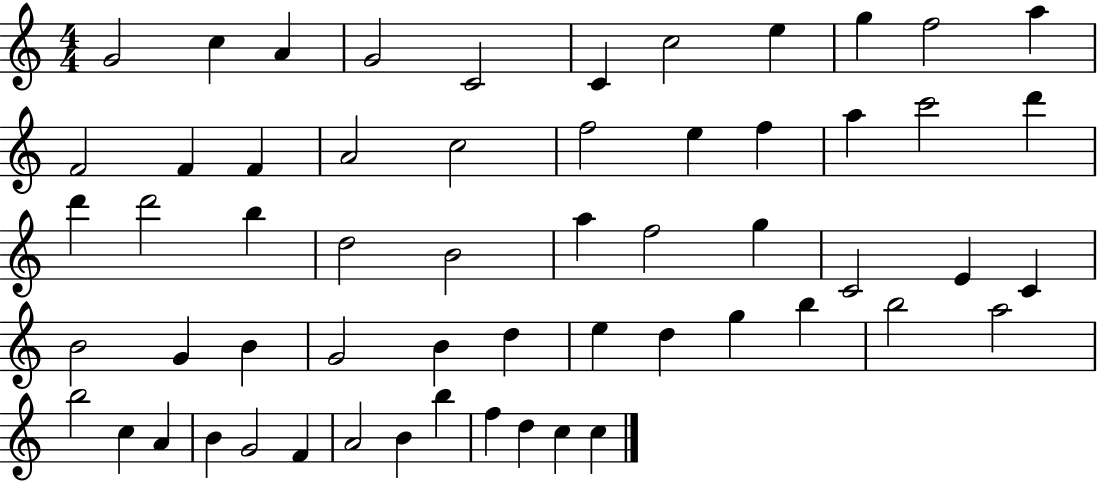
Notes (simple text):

G4/h C5/q A4/q G4/h C4/h C4/q C5/h E5/q G5/q F5/h A5/q F4/h F4/q F4/q A4/h C5/h F5/h E5/q F5/q A5/q C6/h D6/q D6/q D6/h B5/q D5/h B4/h A5/q F5/h G5/q C4/h E4/q C4/q B4/h G4/q B4/q G4/h B4/q D5/q E5/q D5/q G5/q B5/q B5/h A5/h B5/h C5/q A4/q B4/q G4/h F4/q A4/h B4/q B5/q F5/q D5/q C5/q C5/q